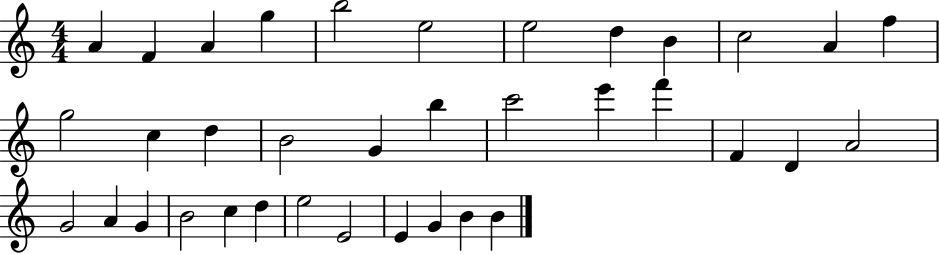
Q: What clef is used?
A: treble